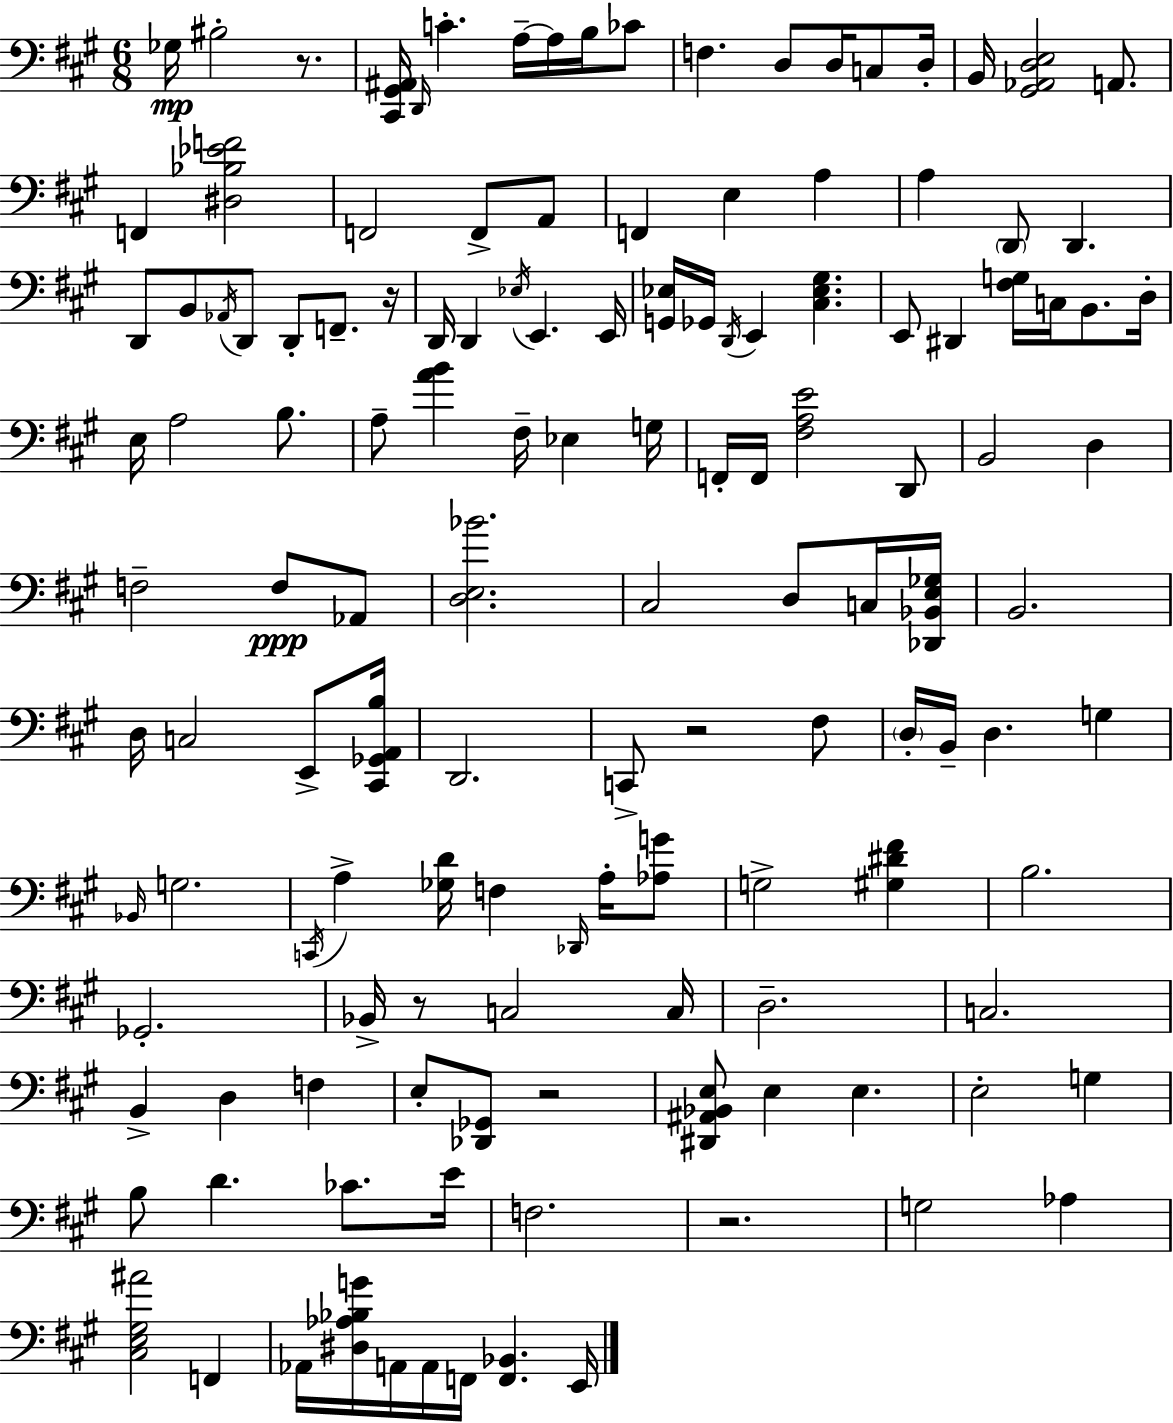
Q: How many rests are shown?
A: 6